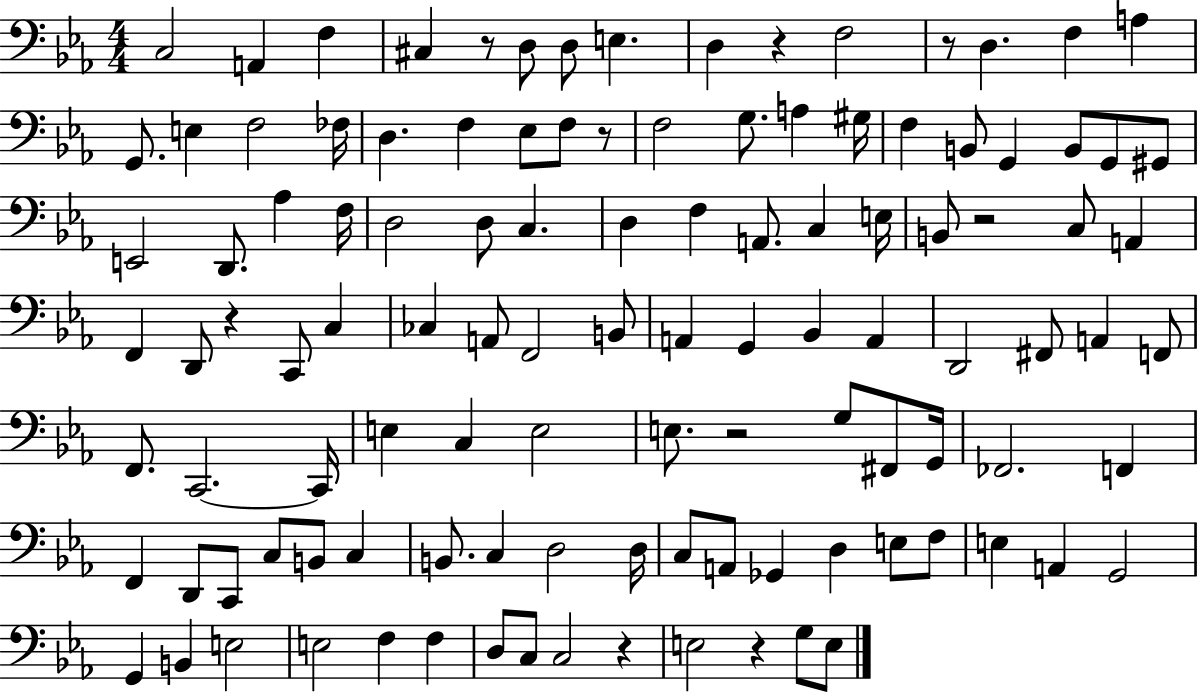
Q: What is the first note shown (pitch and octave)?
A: C3